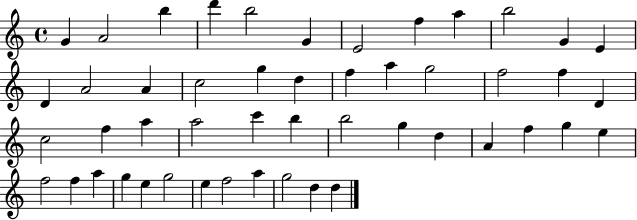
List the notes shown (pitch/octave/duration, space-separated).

G4/q A4/h B5/q D6/q B5/h G4/q E4/h F5/q A5/q B5/h G4/q E4/q D4/q A4/h A4/q C5/h G5/q D5/q F5/q A5/q G5/h F5/h F5/q D4/q C5/h F5/q A5/q A5/h C6/q B5/q B5/h G5/q D5/q A4/q F5/q G5/q E5/q F5/h F5/q A5/q G5/q E5/q G5/h E5/q F5/h A5/q G5/h D5/q D5/q